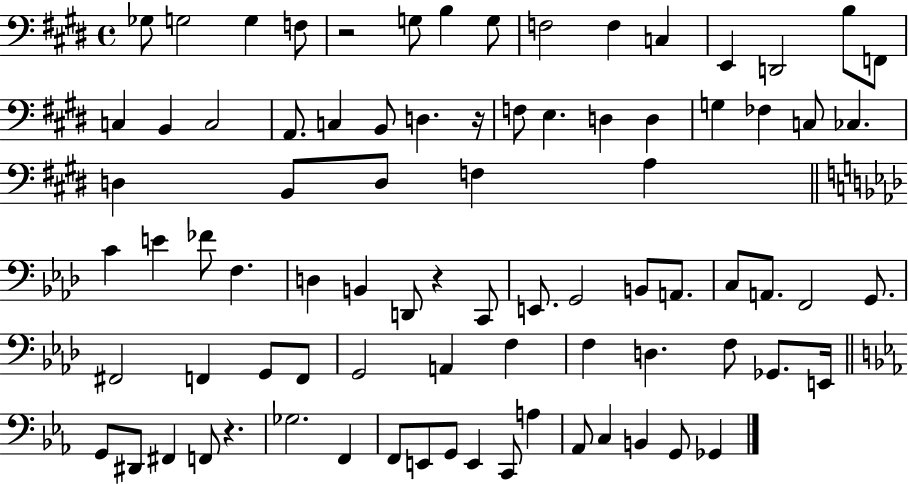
{
  \clef bass
  \time 4/4
  \defaultTimeSignature
  \key e \major
  ges8 g2 g4 f8 | r2 g8 b4 g8 | f2 f4 c4 | e,4 d,2 b8 f,8 | \break c4 b,4 c2 | a,8. c4 b,8 d4. r16 | f8 e4. d4 d4 | g4 fes4 c8 ces4. | \break d4 b,8 d8 f4 a4 | \bar "||" \break \key f \minor c'4 e'4 fes'8 f4. | d4 b,4 d,8 r4 c,8 | e,8. g,2 b,8 a,8. | c8 a,8. f,2 g,8. | \break fis,2 f,4 g,8 f,8 | g,2 a,4 f4 | f4 d4. f8 ges,8. e,16 | \bar "||" \break \key c \minor g,8 dis,8 fis,4 f,8 r4. | ges2. f,4 | f,8 e,8 g,8 e,4 c,8 a4 | aes,8 c4 b,4 g,8 ges,4 | \break \bar "|."
}